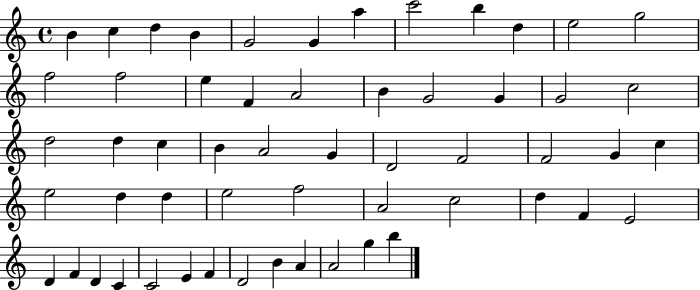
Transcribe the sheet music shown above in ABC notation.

X:1
T:
M:C
L:1/8
K:C
B2 c2 d2 B2 | G4 G2 a2 | c'4 b2 d2 | e4 g4 |
f4 f4 | e2 F2 A4 | B2 G4 G2 | G4 c4 |
d4 d2 c2 | B2 A4 G2 | D4 F4 | F4 G2 c2 |
e4 d2 d2 | e4 f4 | A4 c4 | d2 F2 E4 |
D2 F2 D2 C2 | C4 E2 F2 | D4 B2 A2 | A4 g2 b2 |]